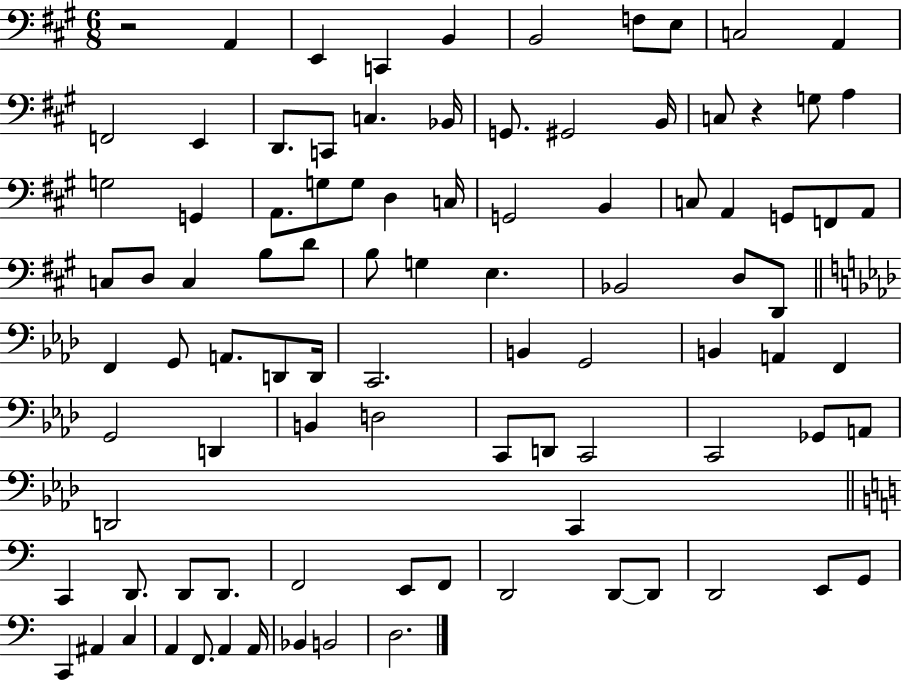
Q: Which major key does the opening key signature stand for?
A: A major